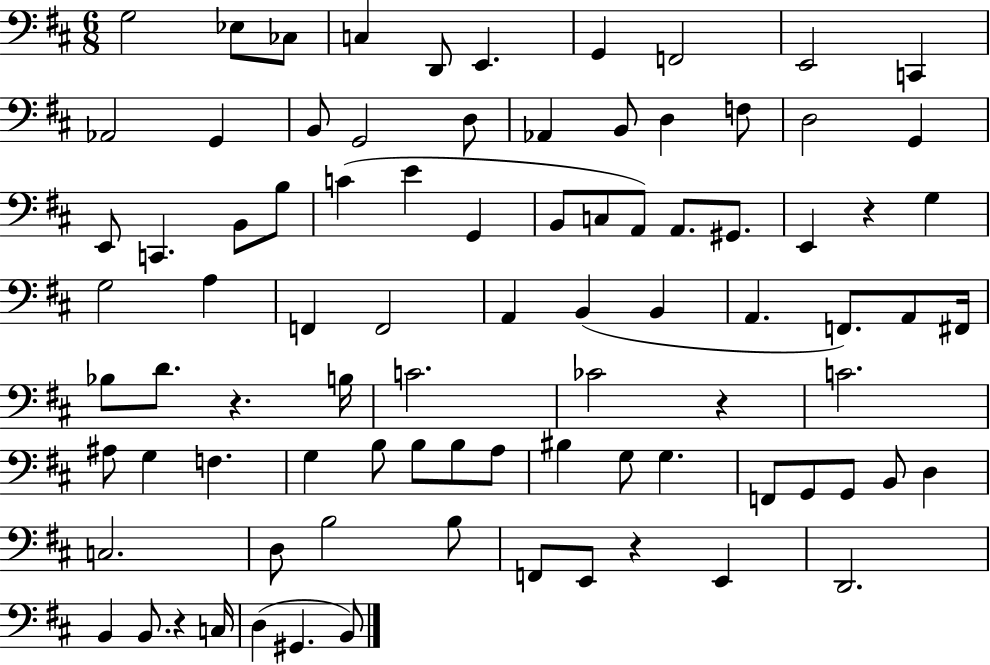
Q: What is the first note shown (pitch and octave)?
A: G3